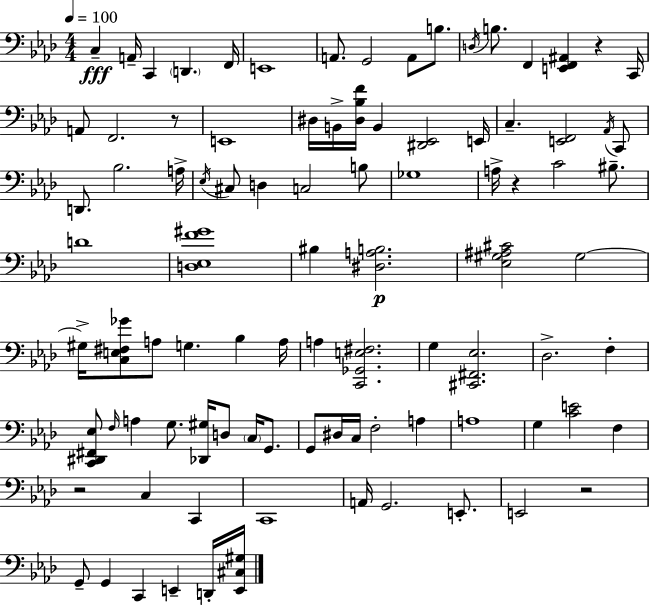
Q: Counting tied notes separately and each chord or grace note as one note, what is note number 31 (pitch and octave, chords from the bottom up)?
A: A3